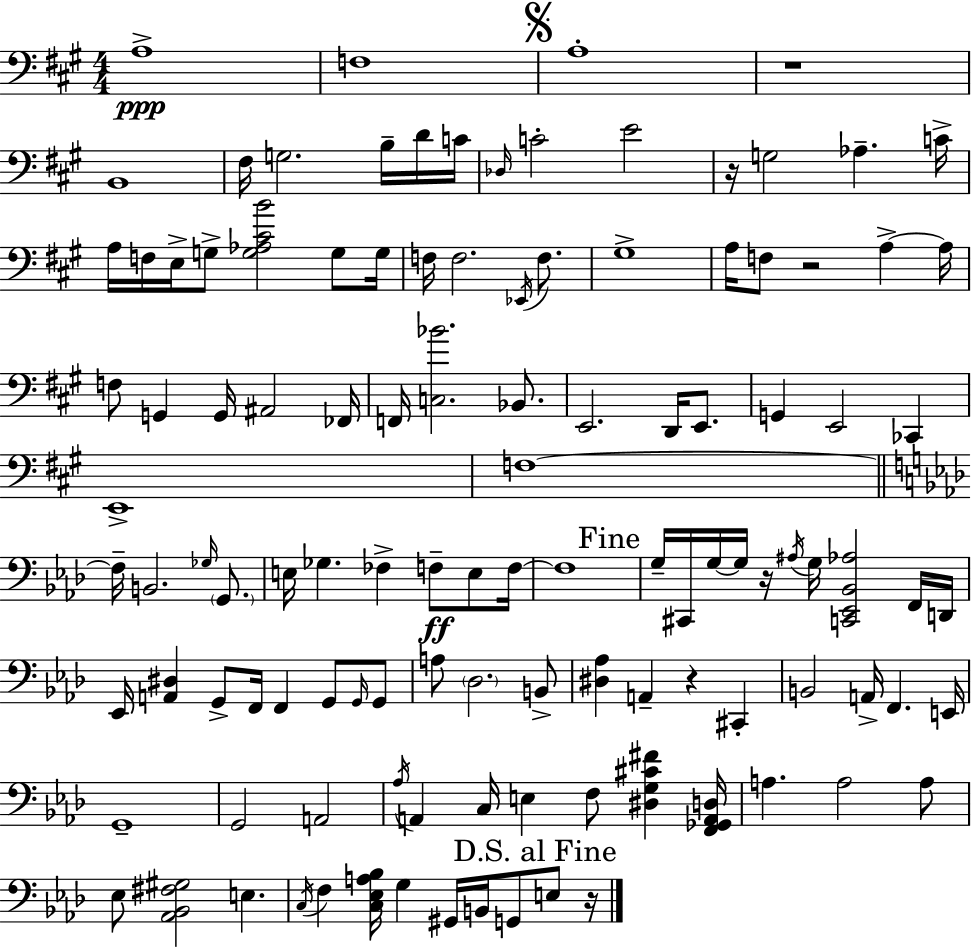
X:1
T:
M:4/4
L:1/8
K:A clef=bass
!ppp!!accent!A,8 | =F,8 !segno!| .A,8 | z8 |
B,,8 | F,/2 =G,6 !tenuto!B,/2 D/2 =C/2 | {_D,/2} .=C4 E4 | z/2 =G,4 !tenuto!_A,3 !accent!=C/2 |
A,/2 =F,/2 !accent!E,/2 !accent!=G, [=G,_A,CB]4 =G, =G,/2 | =F,/2 =F,6 {/_E,,/2} =F,3/2 | !accent!G,8 | A,/2 =F, z4 !accent!A,2- A,/2 |
=F, =G,,2 =G,,/2 ^A,,4 _F,,/2 | =F,,/2 [=C,_B]6 _B,,3/2 | E,,6 D,,/2 E,,3/2 | =G,,2 E,,4 _C,,2 |
!accent!E,,8 | =F,8- ||
K:Ab clef=bass
!tenuto!F,/2 =B,,6 {_G,/2} =G,,3/2 | =E,/2 _G,3 !accent!_F,2 !ff!!tenuto!=F, =E, =F,/2- | F,8 "^Fine"| !tenuto!G,/2 ^C,,/2 G,/2- G,/2 z/2 {/^A,/2} G,/2 [=C,,E,,B,,_A,]4 F,,/2 =D,,/2 |
E,,/2 [=A,,^D,]2 !accent!G,, F,,/2 F,,2 G,, {G,,/2} G,, | =A, D,6 !accent!=B,, | [^D,A,]2 !tenuto!=A,,2 z2 .^C,,2 | =B,,4 !accent!=A,,/2 F,,3 =E,,/2 |
!tenuto!G,,8 | G,,4 =A,,4 | {/A,/2} =A,,2 C,/2 =E,2 F, [^D,G,^C^F]2 [=F,,_G,,=A,,=D,]/2 | =A,3 =A,4 =A, |
E, [A,,B,,^F,^G,]4 =E,3 | {/C,/2} F,2 [C,E,=A,B,]/2 G,2 ^G,,/2 =B,,/2 =G,, =E, z/2 "^D.S. al Fine"|]